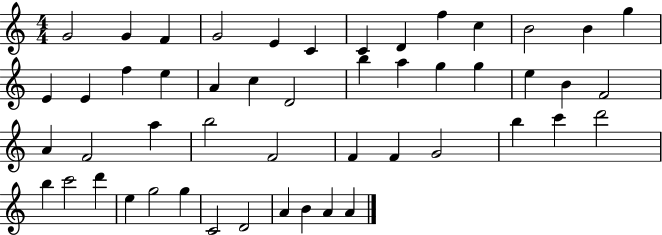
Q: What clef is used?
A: treble